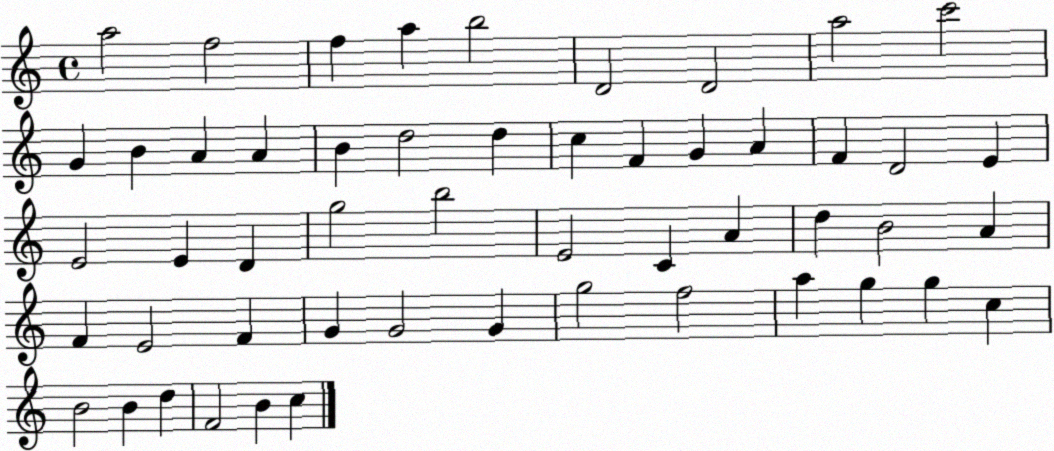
X:1
T:
M:C
L:1/8
K:C
a4 f4 | f2 a2 b4 | D4 D4 | a4 c'4 |
G2 B2 A2 A2 | B2 d4 d2 | c2 F2 G2 A2 | F2 D4 E2 |
E4 E2 D2 | g4 b4 | E4 C2 A2 | d2 B4 A2 |
F2 E4 F2 | G2 G4 G2 | g4 f4 | a2 g2 g2 c2 |
B4 B2 d2 | F4 B2 c2 |]